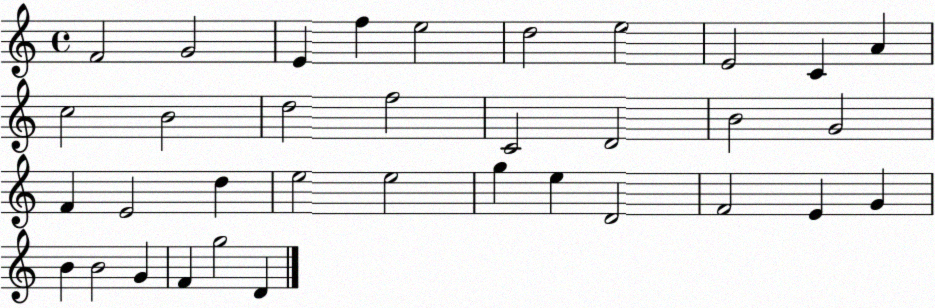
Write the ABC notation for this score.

X:1
T:
M:C
L:1/8
K:C
F4 G4 | E2 f2 e4 | d4 e4 | E4 C2 A2 |
c4 B4 | d4 f4 | C4 D4 | B4 G4 |
F2 E4 d2 | e4 e4 | g2 e2 D4 | F4 E2 G2 |
B2 B4 G2 | F2 g4 D2 |]